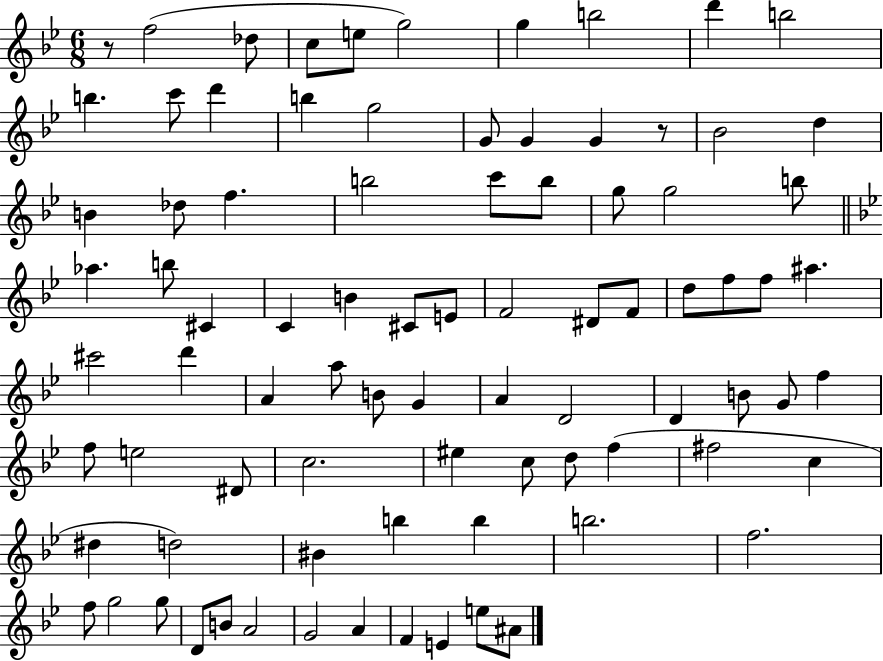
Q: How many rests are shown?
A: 2